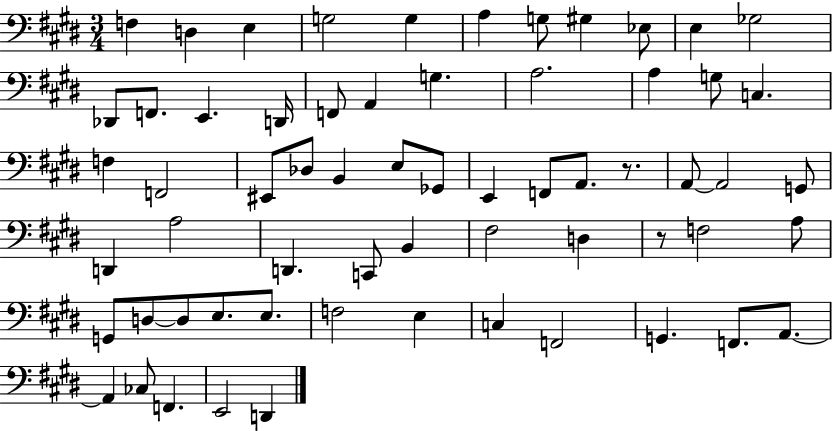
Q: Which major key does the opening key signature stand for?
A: E major